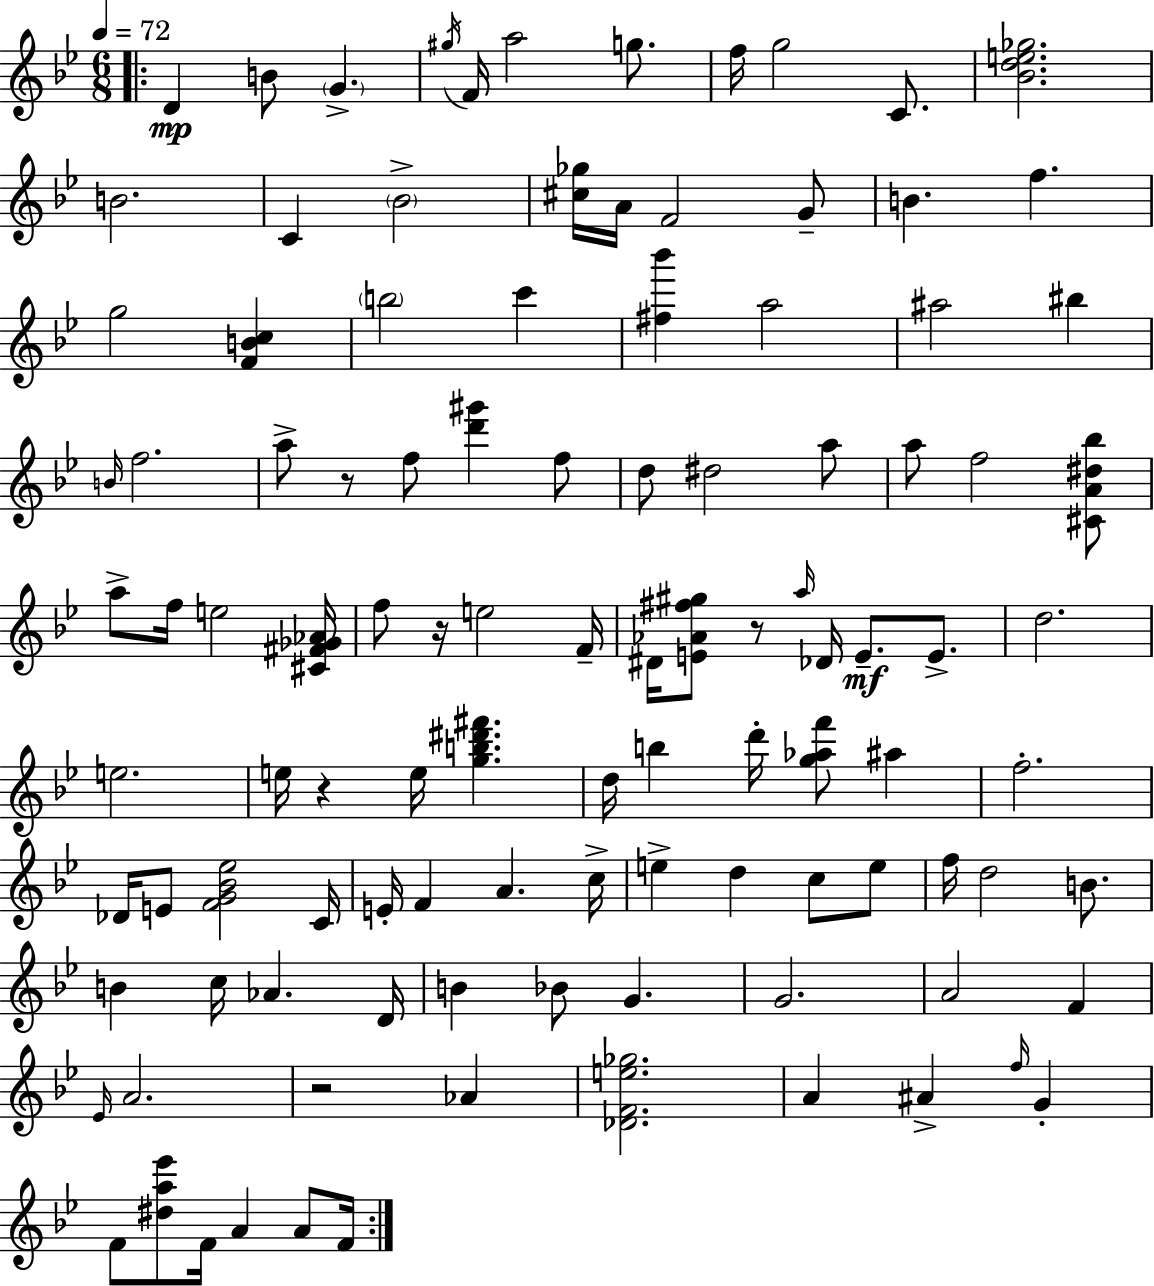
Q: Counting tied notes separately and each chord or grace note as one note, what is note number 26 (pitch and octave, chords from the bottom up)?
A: A5